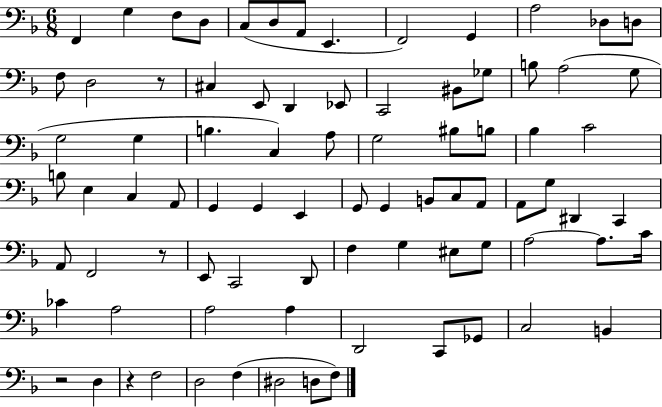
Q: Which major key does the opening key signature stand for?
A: F major